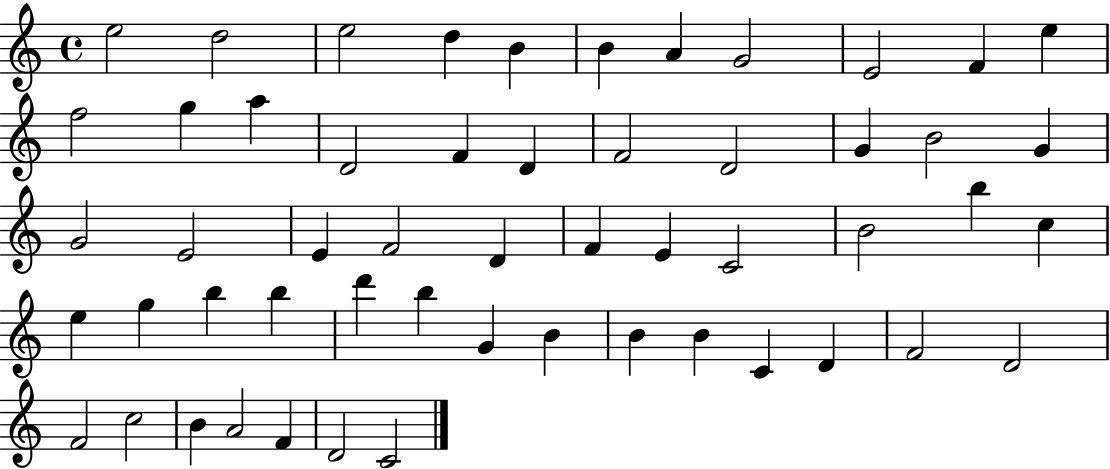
E5/h D5/h E5/h D5/q B4/q B4/q A4/q G4/h E4/h F4/q E5/q F5/h G5/q A5/q D4/h F4/q D4/q F4/h D4/h G4/q B4/h G4/q G4/h E4/h E4/q F4/h D4/q F4/q E4/q C4/h B4/h B5/q C5/q E5/q G5/q B5/q B5/q D6/q B5/q G4/q B4/q B4/q B4/q C4/q D4/q F4/h D4/h F4/h C5/h B4/q A4/h F4/q D4/h C4/h